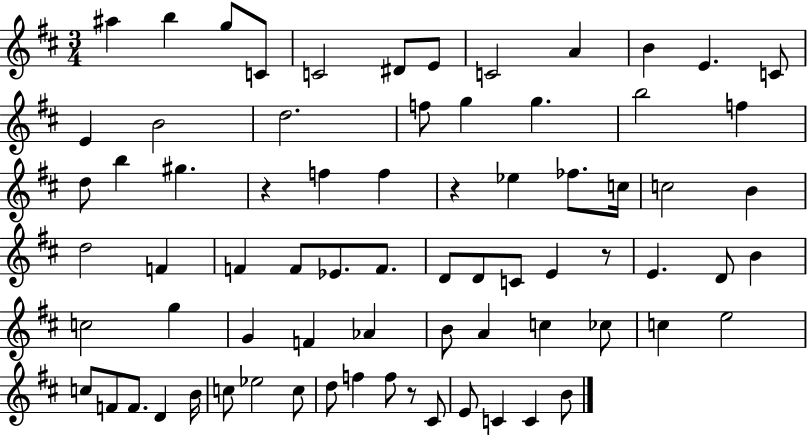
{
  \clef treble
  \numericTimeSignature
  \time 3/4
  \key d \major
  ais''4 b''4 g''8 c'8 | c'2 dis'8 e'8 | c'2 a'4 | b'4 e'4. c'8 | \break e'4 b'2 | d''2. | f''8 g''4 g''4. | b''2 f''4 | \break d''8 b''4 gis''4. | r4 f''4 f''4 | r4 ees''4 fes''8. c''16 | c''2 b'4 | \break d''2 f'4 | f'4 f'8 ees'8. f'8. | d'8 d'8 c'8 e'4 r8 | e'4. d'8 b'4 | \break c''2 g''4 | g'4 f'4 aes'4 | b'8 a'4 c''4 ces''8 | c''4 e''2 | \break c''8 f'8 f'8. d'4 b'16 | c''8 ees''2 c''8 | d''8 f''4 f''8 r8 cis'8 | e'8 c'4 c'4 b'8 | \break \bar "|."
}